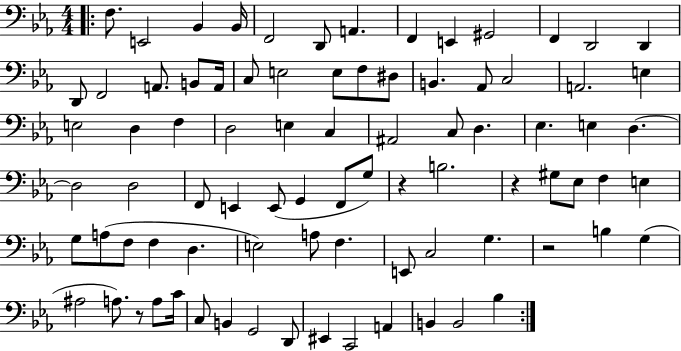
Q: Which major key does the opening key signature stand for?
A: Eb major